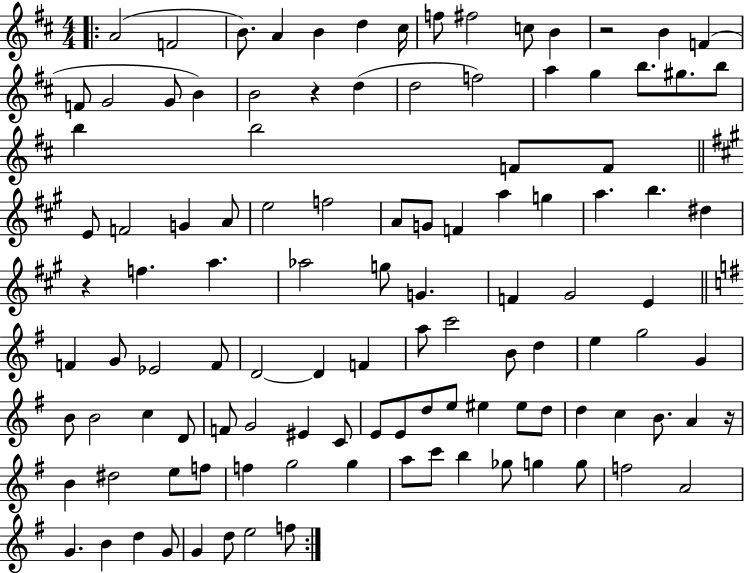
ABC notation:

X:1
T:
M:4/4
L:1/8
K:D
|: (A4 =F4 | B3/2) A2 B2 d2 c/2 | =f ^f4 =c B2 | z4 B2 (=F2 |
=F G4 G B2) | B4 z2 (d2 | d4 =f4) | a2 g2 b3/2 ^g3/2 b |
b2 b4 =F =F ||
K:A
E =F4 =G2 A | e4 =f4 | A =G =F2 a2 =g2 | a3 b3 ^d2 |
z2 =f3 a3 | _a4 =g =G3 | =F2 G4 E2 ||
K:G
=F2 G _E4 =F | D4- D2 =F2 | a c'4 B d2 | e2 g4 G2 |
B B4 c2 D | =F G4 ^E2 C | E E d e ^e2 ^e d | d2 c2 B3/2 A2 z/2 |
B2 ^d4 e =f | =f2 g4 g2 | a c' b2 _g =g2 =g | =f4 A4 |
G3 B2 d2 G | G2 d e4 =f :|